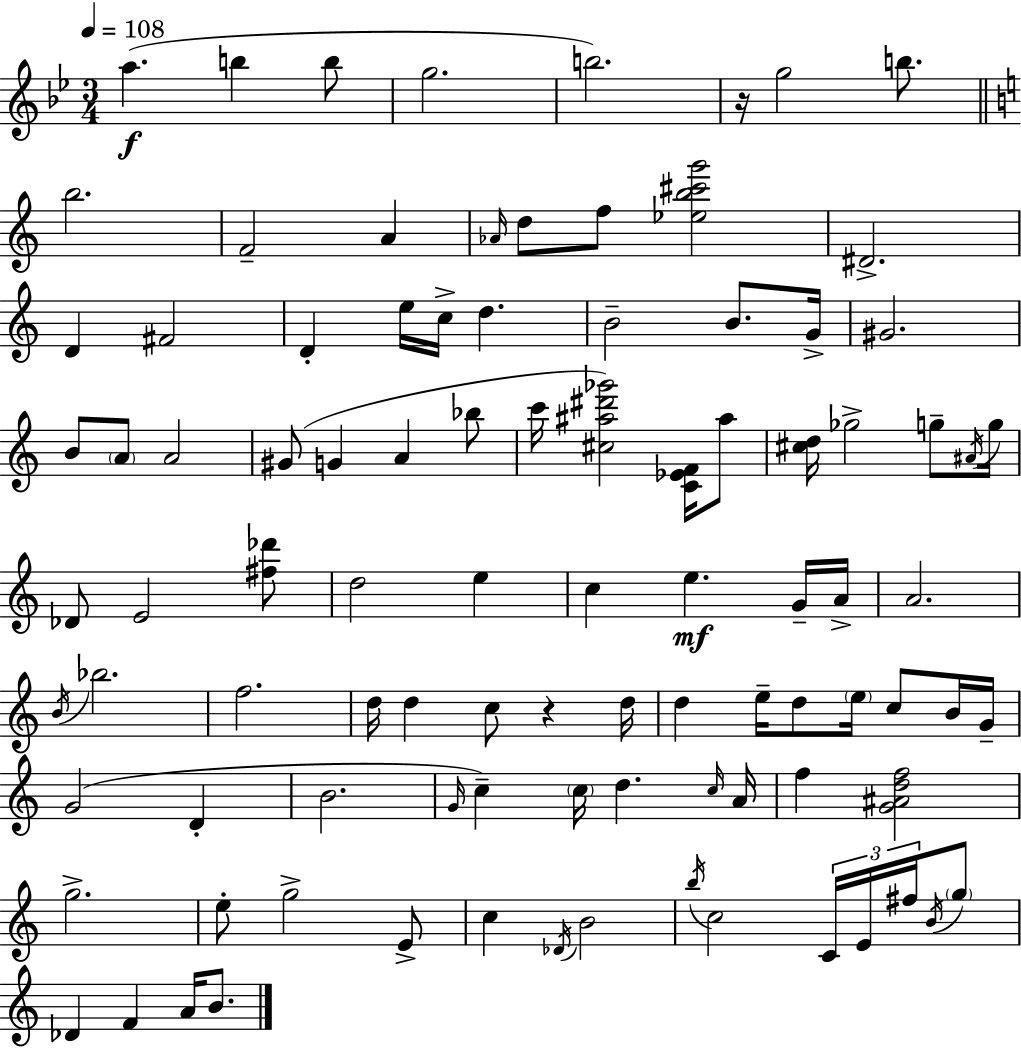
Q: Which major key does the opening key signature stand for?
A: Bb major